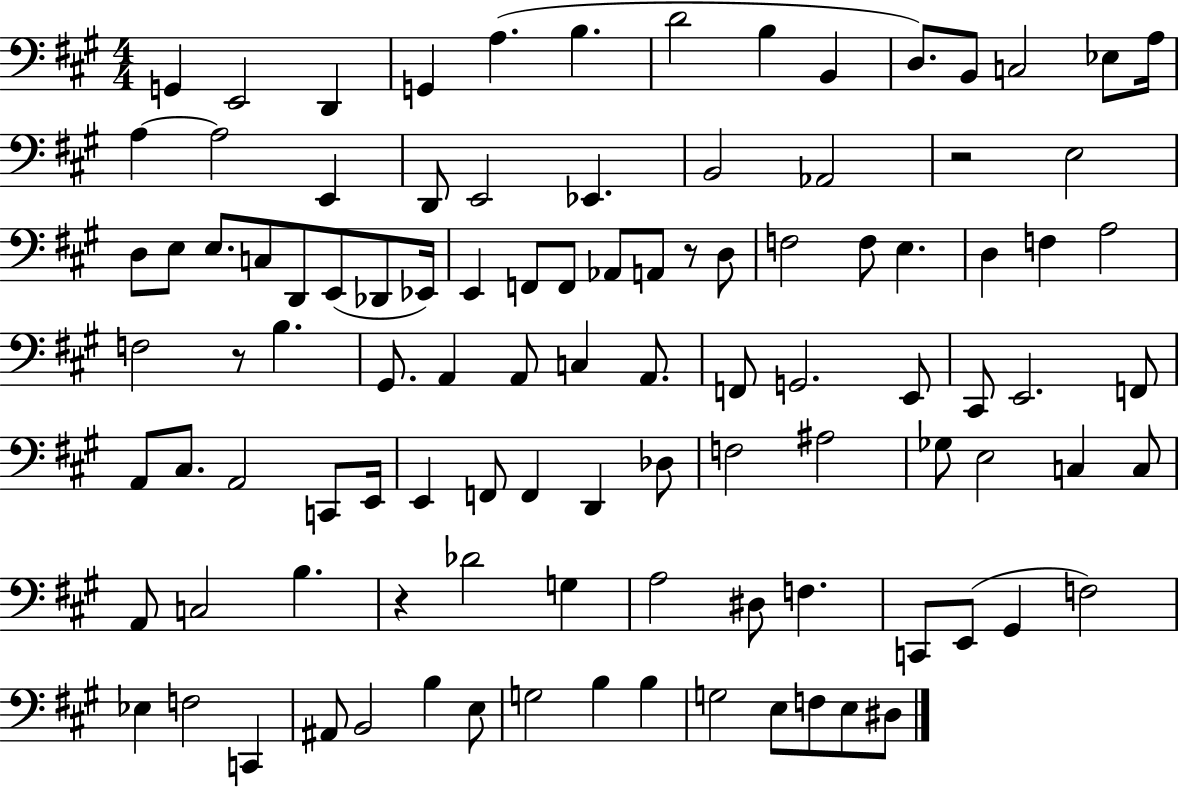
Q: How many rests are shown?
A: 4